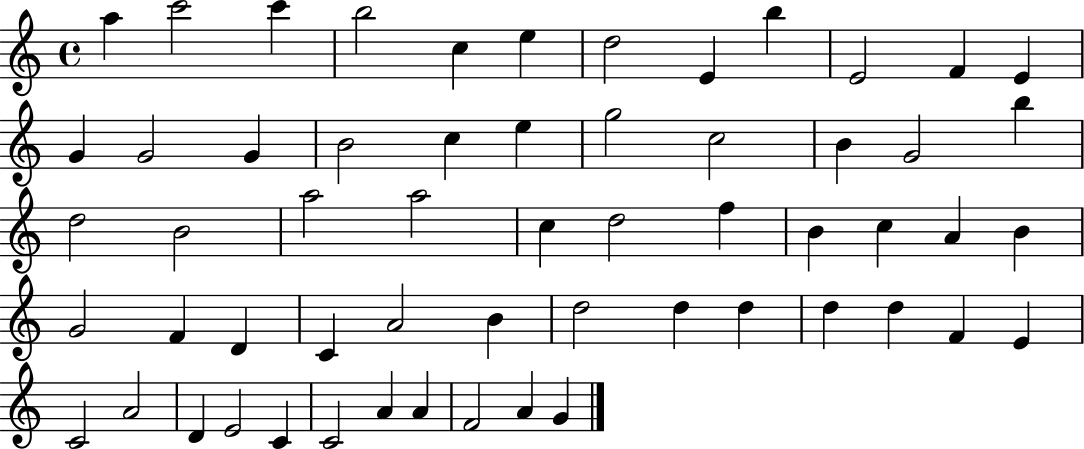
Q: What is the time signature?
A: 4/4